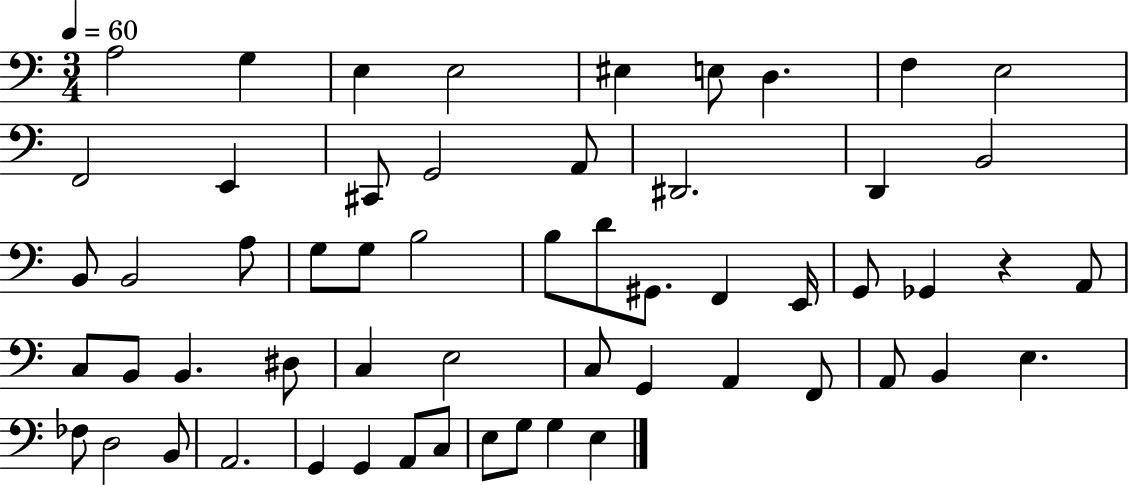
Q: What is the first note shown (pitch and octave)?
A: A3